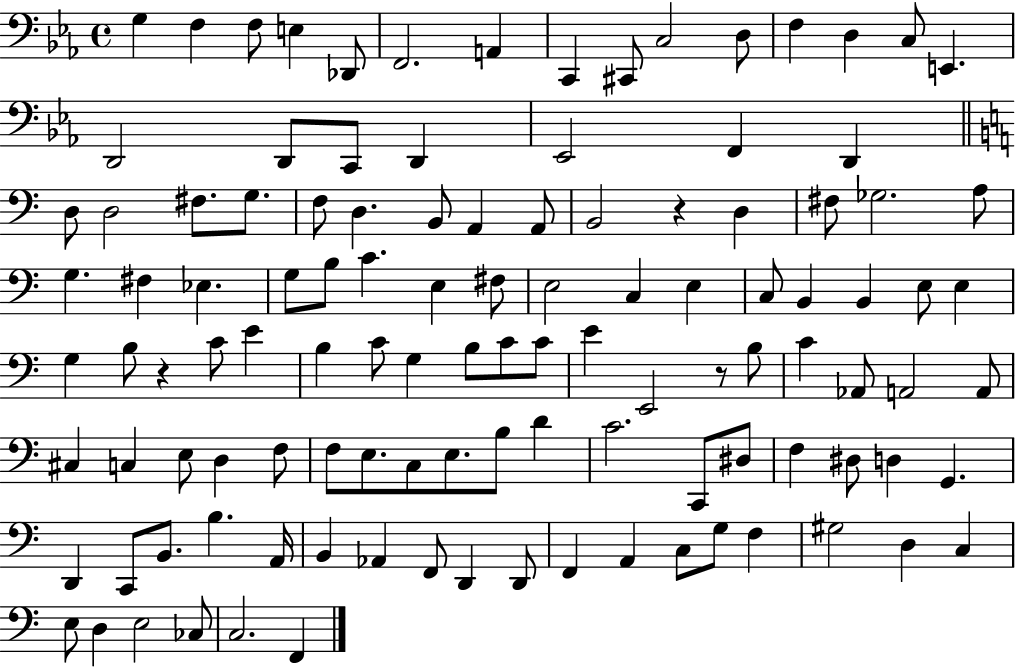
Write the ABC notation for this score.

X:1
T:
M:C
L:1/8
K:Eb clef=bass
G,2 F,2 F, =E,2 _D,, | F,,6 =A,,2 | C,,2 ^C,, =C,4 D, | F,2 D,2 C, =E,,3 |
D,,4 D,, C,, D,,2 | E,,4 F,,2 D,,2 ||
K:C clef=bass
D, D,4 ^F,3/2 G,3/2 | F, D,3 B,, A,,2 A,, | B,,4 z2 D,2 | ^F, _G,6 A, |
G,3 ^F,2 _E,3 | G, B, C3 E,2 ^F, | E,4 C,2 E,2 | C, B,,2 B,,2 E, E,2 |
G,2 B, z2 C E2 | B,2 C G,2 B, C C | E2 E,,4 z B, | C2 _A,, =A,,4 =A,, |
^C,2 =C,2 E, D,2 F, | F, E,3/2 C, E,3/2 B, D2 | C6 C,, ^D, | F,2 ^D, =D,2 G,,3 |
D,,2 C,, B,,3/2 B,3 A,,/2 | B,,2 _A,,2 F,, D,,2 D,, | F,,2 A,,2 C, G, F,2 | ^G,4 D,2 C,2 |
E, D,2 E,4 _C, | C,6 F,,2 |]